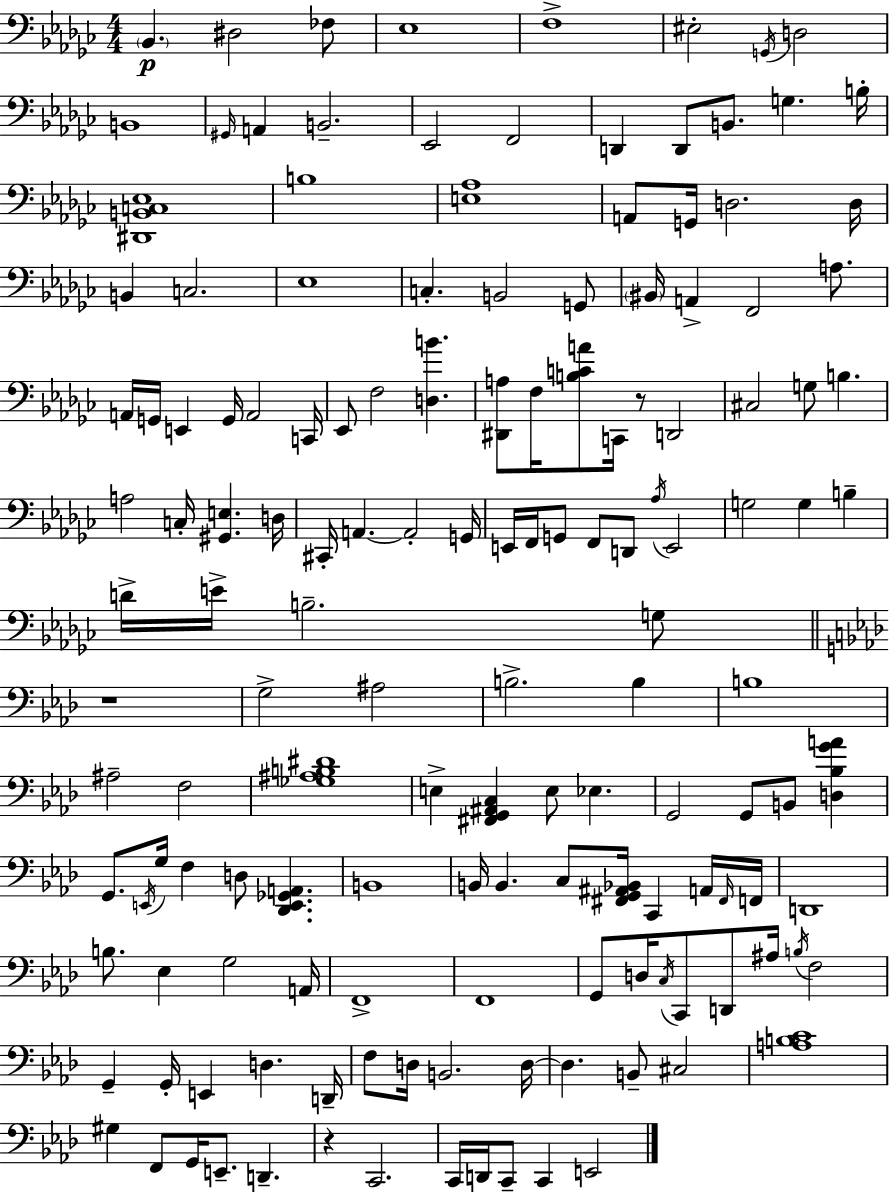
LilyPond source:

{
  \clef bass
  \numericTimeSignature
  \time 4/4
  \key ees \minor
  \parenthesize bes,4.\p dis2 fes8 | ees1 | f1-> | eis2-. \acciaccatura { g,16 } d2 | \break b,1 | \grace { gis,16 } a,4 b,2.-- | ees,2 f,2 | d,4 d,8 b,8. g4. b16-. | \break <dis, b, c ees>1 | b1 | <e aes>1 | a,8 g,16 d2. d16 | \break b,4 c2. | ees1 | c4.-. b,2 g,8 | \parenthesize bis,16 a,4-> f,2 a8. | \break a,16 g,16 e,4 g,16 a,2 c,16 | ees,8 f2 <d b'>4. | <dis, a>8 f16 <b c' a'>8 c,16 r8 d,2 | cis2 g8 b4. | \break a2 c16-. <gis, e>4. d16 | cis,16-. a,4.~ a,2-. g,16 | e,16 f,16 g,8 f,8 d,8 \acciaccatura { aes16 } e,2 | g2 g4 b4-- | \break d'16-> e'16-> b2.-- g8 | \bar "||" \break \key aes \major r1 | g2-> ais2 | b2.-> b4 | b1 | \break ais2-- f2 | <ges ais b dis'>1 | e4-> <fis, g, ais, c>4 e8 ees4. | g,2 g,8 b,8 <d bes g' a'>4 | \break g,8. \acciaccatura { e,16 } g16 f4 d8 <des, e, ges, a,>4. | b,1 | b,16 b,4. c8 <fis, g, ais, bes,>16 c,4 a,16 \grace { fis,16 } f,16 | d,1 | \break b8. ees4 g2 a,16 | f,1-> | f,1 | g,8 d16 \acciaccatura { c16 } c,8 d,8 ais16 \acciaccatura { b16 } f2 | \break g,4-- g,16-. e,4 d4. d,16-- | f8 d16 b,2. d16~ | d4. b,8-- cis2 | <a b c'>1 | \break gis4 f,8 g,16 e,8.-- d,4.-- | r4 c,2. | c,16 d,16 c,8-- c,4 e,2 | \bar "|."
}